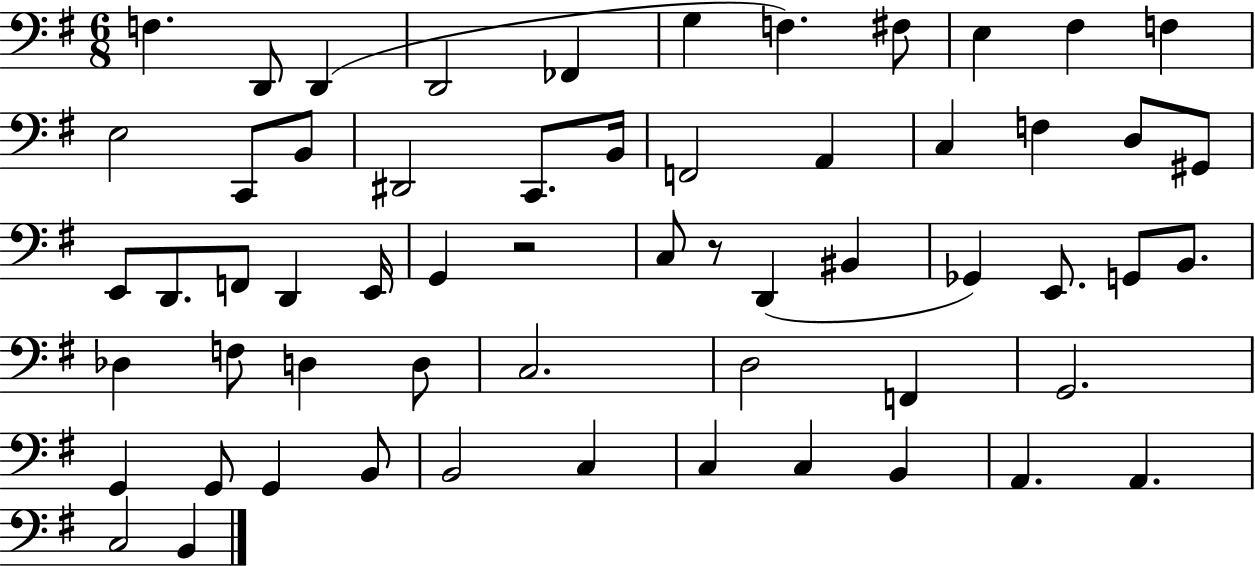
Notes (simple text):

F3/q. D2/e D2/q D2/h Fb2/q G3/q F3/q. F#3/e E3/q F#3/q F3/q E3/h C2/e B2/e D#2/h C2/e. B2/s F2/h A2/q C3/q F3/q D3/e G#2/e E2/e D2/e. F2/e D2/q E2/s G2/q R/h C3/e R/e D2/q B#2/q Gb2/q E2/e. G2/e B2/e. Db3/q F3/e D3/q D3/e C3/h. D3/h F2/q G2/h. G2/q G2/e G2/q B2/e B2/h C3/q C3/q C3/q B2/q A2/q. A2/q. C3/h B2/q